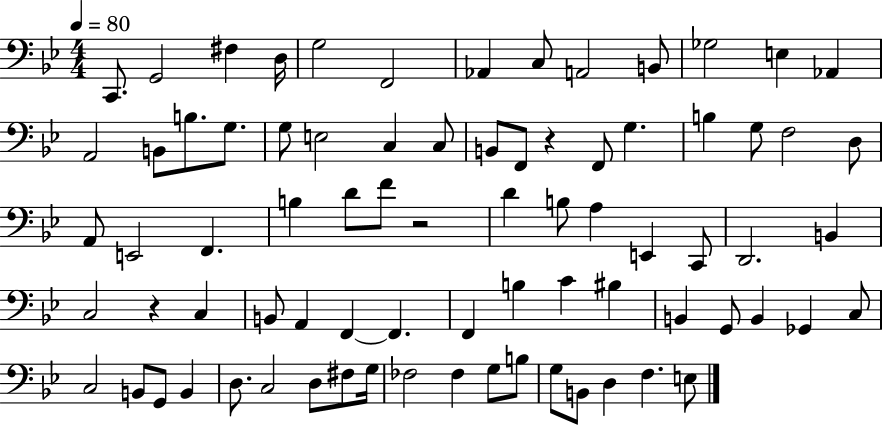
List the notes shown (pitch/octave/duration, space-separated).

C2/e. G2/h F#3/q D3/s G3/h F2/h Ab2/q C3/e A2/h B2/e Gb3/h E3/q Ab2/q A2/h B2/e B3/e. G3/e. G3/e E3/h C3/q C3/e B2/e F2/e R/q F2/e G3/q. B3/q G3/e F3/h D3/e A2/e E2/h F2/q. B3/q D4/e F4/e R/h D4/q B3/e A3/q E2/q C2/e D2/h. B2/q C3/h R/q C3/q B2/e A2/q F2/q F2/q. F2/q B3/q C4/q B#3/q B2/q G2/e B2/q Gb2/q C3/e C3/h B2/e G2/e B2/q D3/e. C3/h D3/e F#3/e G3/s Fb3/h Fb3/q G3/e B3/e G3/e B2/e D3/q F3/q. E3/e